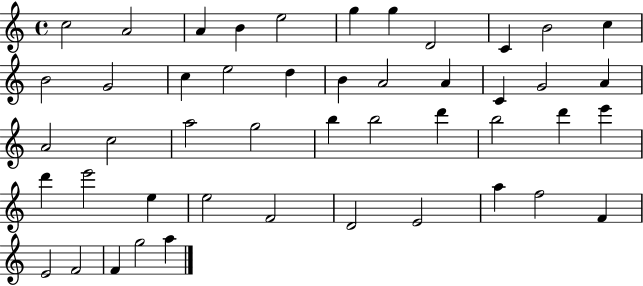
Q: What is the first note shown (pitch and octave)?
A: C5